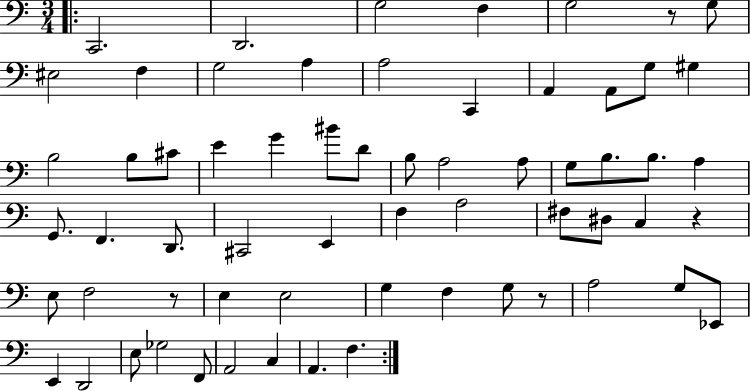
C2/h. D2/h. G3/h F3/q G3/h R/e G3/e E#3/h F3/q G3/h A3/q A3/h C2/q A2/q A2/e G3/e G#3/q B3/h B3/e C#4/e E4/q G4/q B#4/e D4/e B3/e A3/h A3/e G3/e B3/e. B3/e. A3/q G2/e. F2/q. D2/e. C#2/h E2/q F3/q A3/h F#3/e D#3/e C3/q R/q E3/e F3/h R/e E3/q E3/h G3/q F3/q G3/e R/e A3/h G3/e Eb2/e E2/q D2/h E3/e Gb3/h F2/e A2/h C3/q A2/q. F3/q.